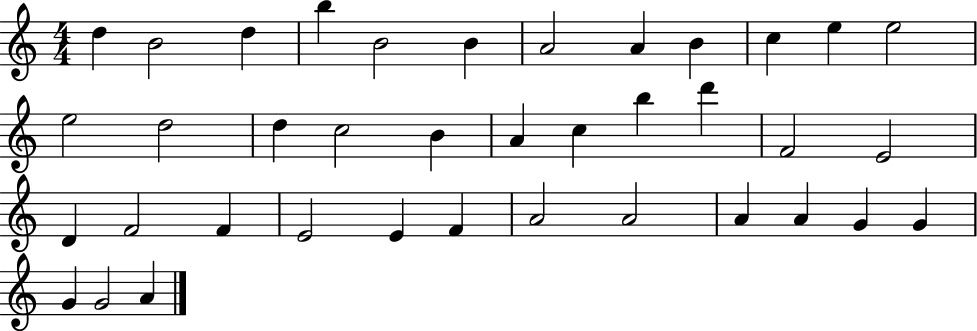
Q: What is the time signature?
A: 4/4